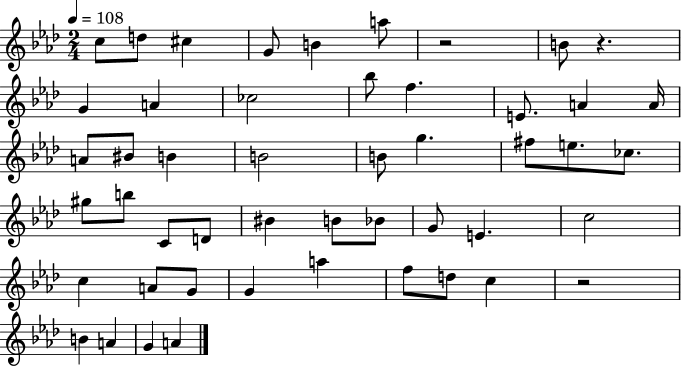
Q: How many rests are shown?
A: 3